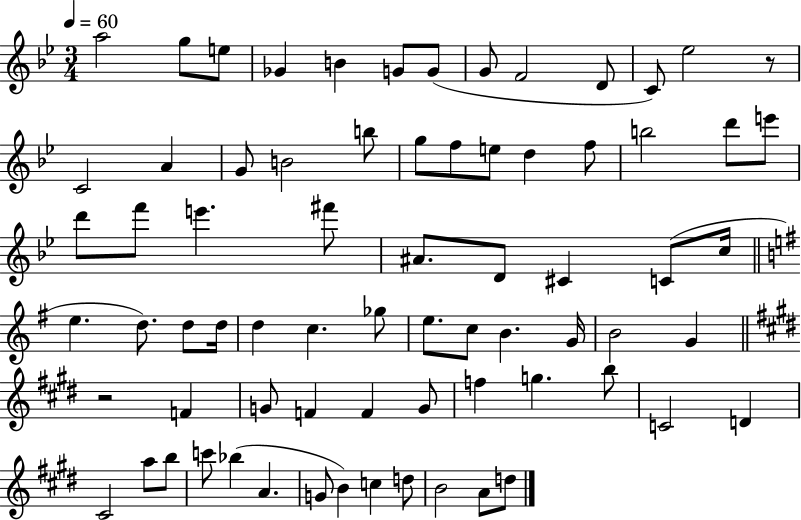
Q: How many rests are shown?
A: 2